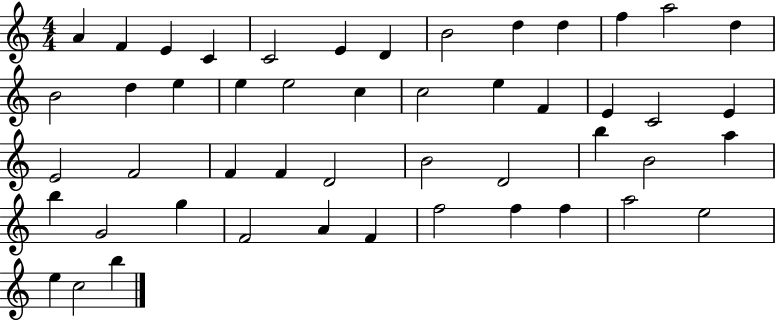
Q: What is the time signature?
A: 4/4